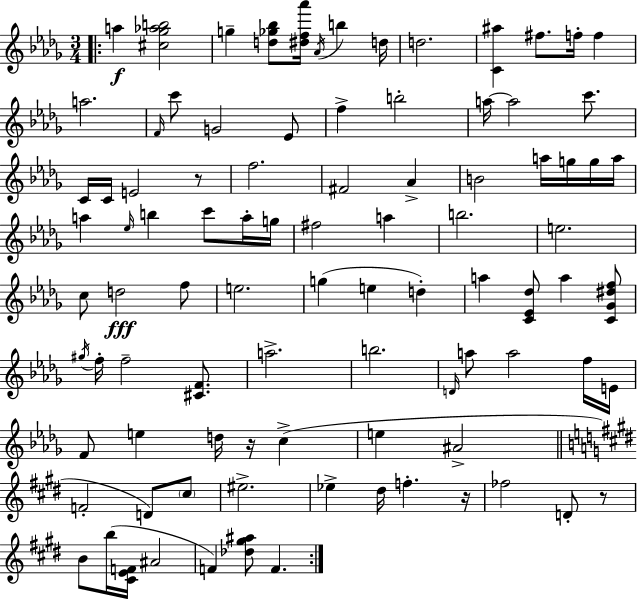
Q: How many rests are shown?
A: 4